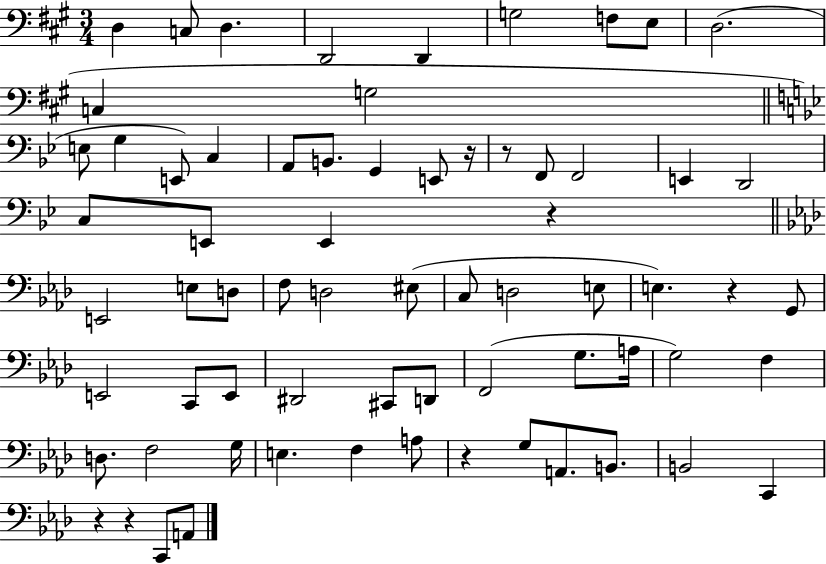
X:1
T:
M:3/4
L:1/8
K:A clef=bass
D,2 =C, D,3 | D,,4 D,,2 | =G,4 =F, E, | (D,6 |
=C,2 =G,4 ||
K:Gm clef=bass
=E, G,2 =E,,) C,2 | A,, =B,,3/2 G,,2 =E,, z/2 | z F,, F,,4 | =E,,2 D,,4 |
C, =E,, =E,,2 z2 ||
K:Ab clef=bass
=E,,4 =E, =D, | F, =D,4 (^E, | C, =D,4 =E, | =E,3) z2 G,, |
=E,,4 C,, =E,, | ^D,,4 ^C,, =D,, | (F,,4 G,3/2 =A,/2 | G,4) F,2 |
=D,3/2 F,4 G,/2 | =E,3 F,2 =A, | z2 G, =A,,3/2 =B,,3/2 | =B,,4 C,,2 |
z2 z2 C,, =A,, |]